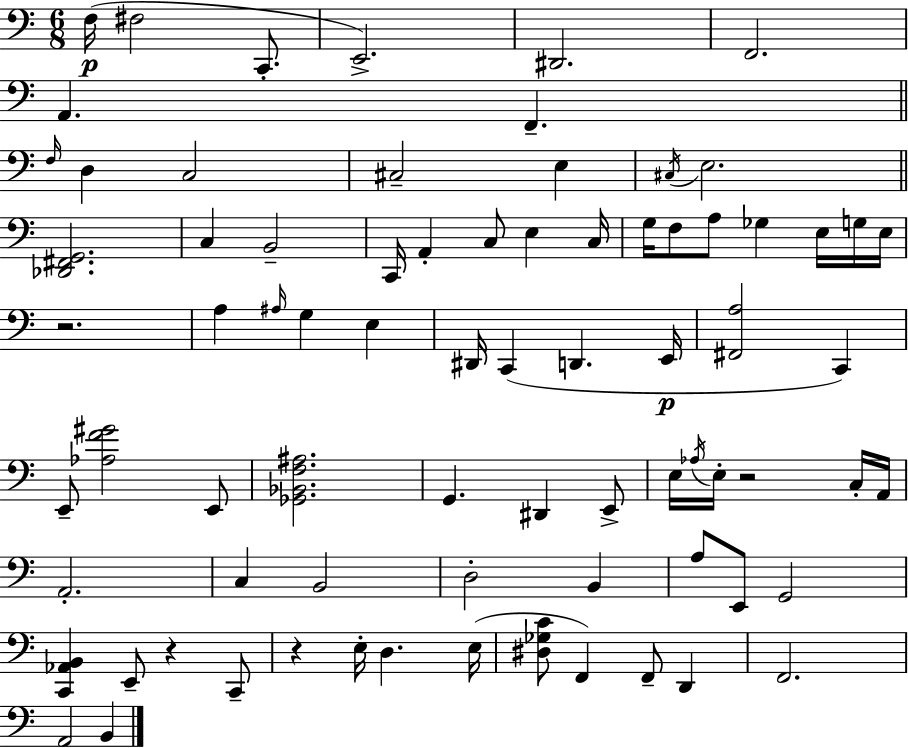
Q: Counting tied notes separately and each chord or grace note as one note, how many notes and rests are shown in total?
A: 77